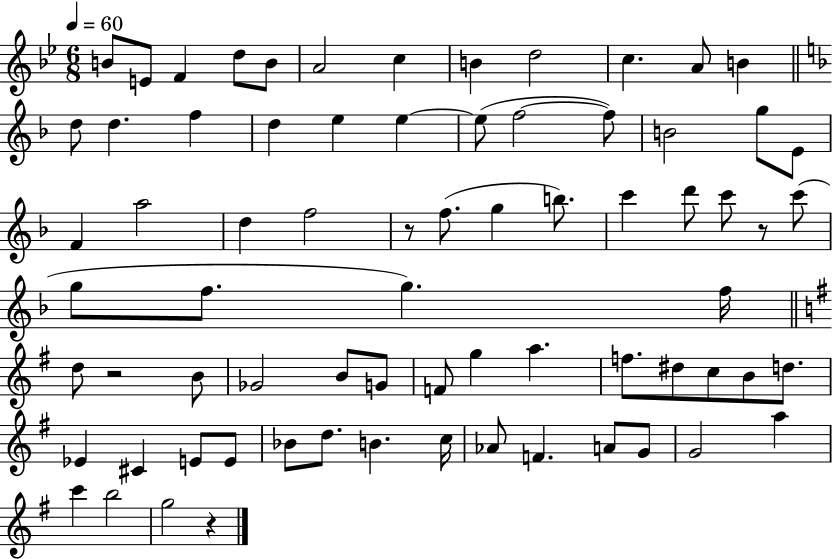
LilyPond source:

{
  \clef treble
  \numericTimeSignature
  \time 6/8
  \key bes \major
  \tempo 4 = 60
  b'8 e'8 f'4 d''8 b'8 | a'2 c''4 | b'4 d''2 | c''4. a'8 b'4 | \break \bar "||" \break \key d \minor d''8 d''4. f''4 | d''4 e''4 e''4~ | e''8( f''2~ f''8) | b'2 g''8 e'8 | \break f'4 a''2 | d''4 f''2 | r8 f''8.( g''4 b''8.) | c'''4 d'''8 c'''8 r8 c'''8( | \break g''8 f''8. g''4.) f''16 | \bar "||" \break \key e \minor d''8 r2 b'8 | ges'2 b'8 g'8 | f'8 g''4 a''4. | f''8. dis''8 c''8 b'8 d''8. | \break ees'4 cis'4 e'8 e'8 | bes'8 d''8. b'4. c''16 | aes'8 f'4. a'8 g'8 | g'2 a''4 | \break c'''4 b''2 | g''2 r4 | \bar "|."
}